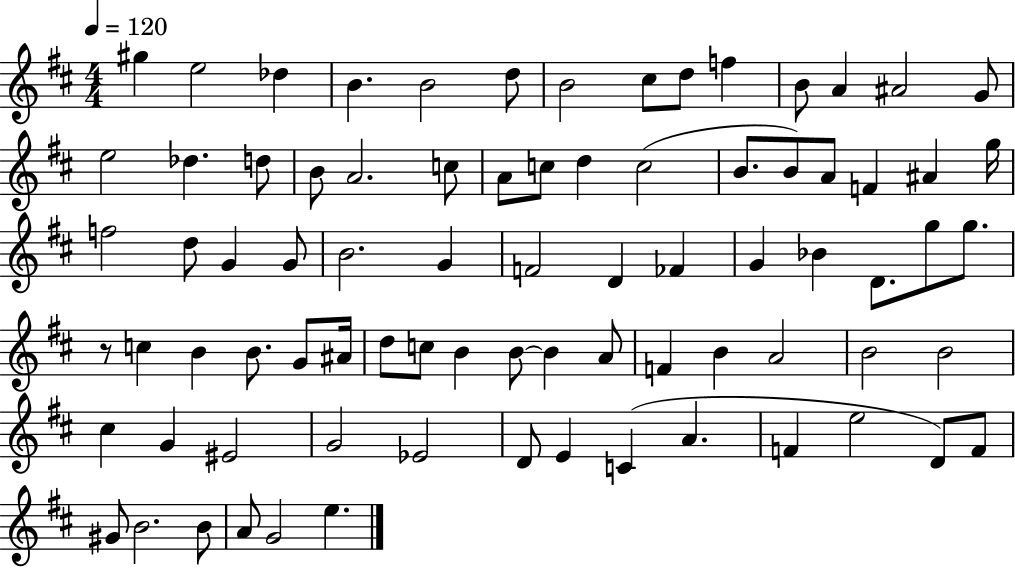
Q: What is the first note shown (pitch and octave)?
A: G#5